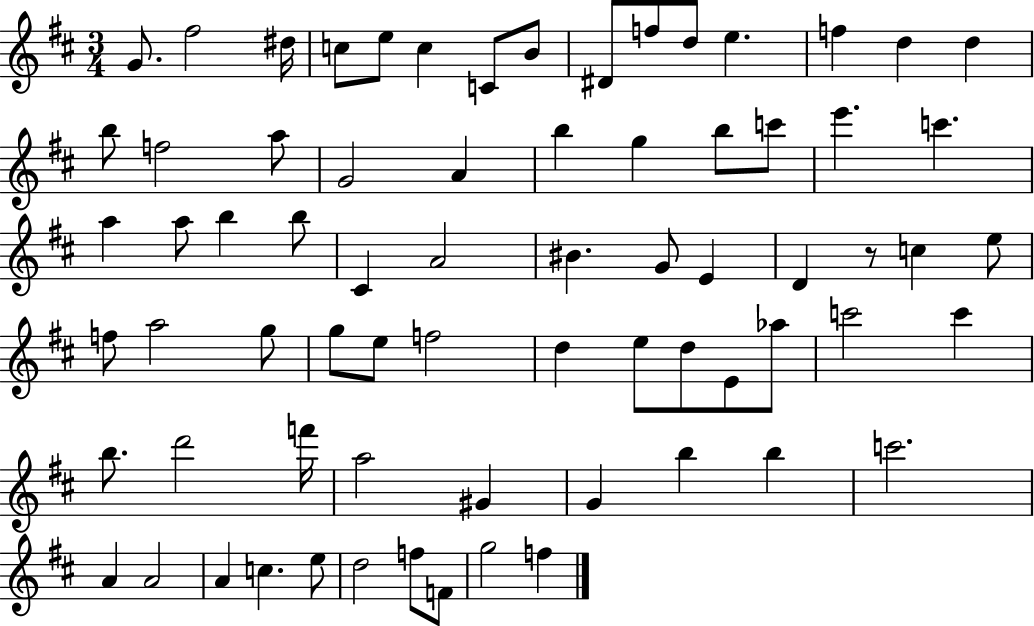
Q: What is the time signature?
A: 3/4